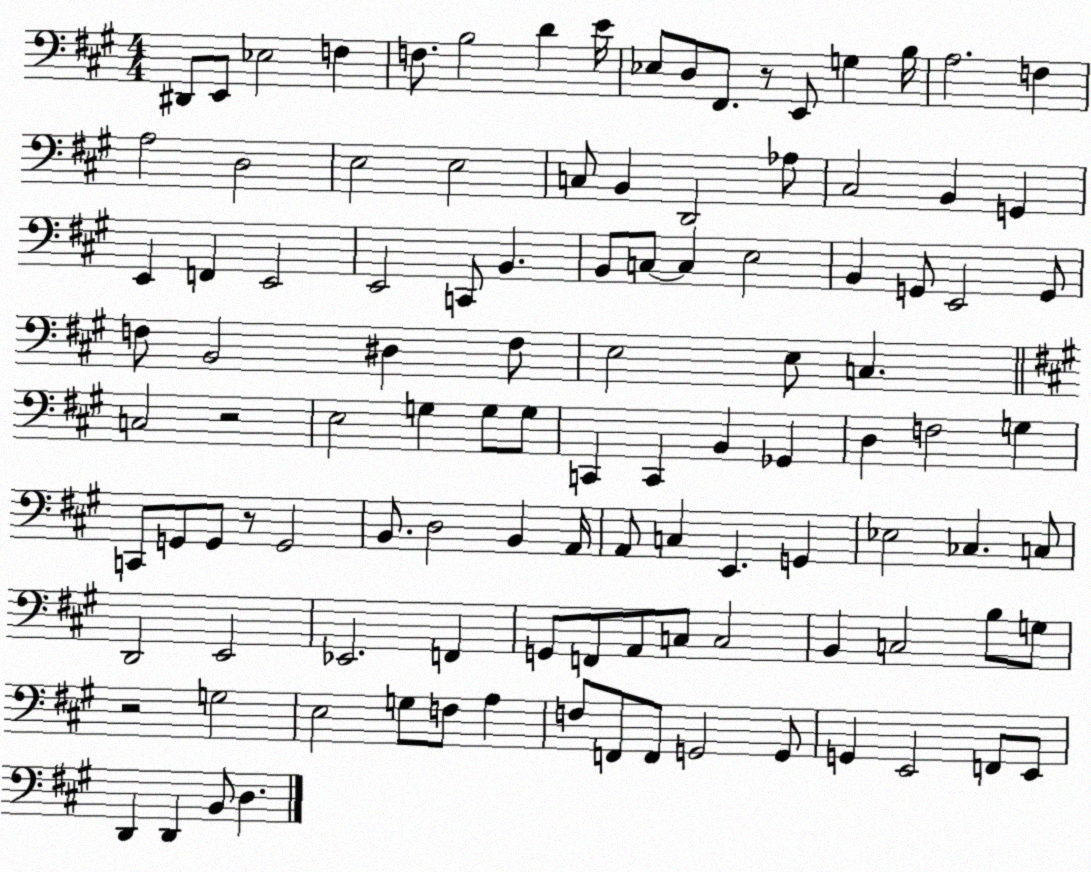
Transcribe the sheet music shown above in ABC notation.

X:1
T:
M:4/4
L:1/8
K:A clef=bass
^D,, E,, _E,4 =F,2 | =F,3/2 B,4 D2 E/2 | _E, D, F,,3/2 z =E,, =G,2 B,/2 | A,6 =F,2 |
A,4 D,4 | E,4 E,4 | =C, B,,2 D,,4 _A, | C,4 B,,2 =G,,2 |
E,,2 =F,,2 E,,4 | E,,4 =C,, B,,3 | B,, =C,- =C,2 E,4 | B,,2 =G,, E,,4 =G,, |
=F, B,,4 ^D,2 =F, | E,4 E, =C,3 ||
K:A clef=bass
=C,4 z4 | E,4 =G,2 =G, =G, | =C,,2 =C,,2 B,,2 _G,,2 | D,2 =F,4 =G,2 |
=C,, =G,, =G,, z =G,,4 | B,,3/2 D,4 B,,2 A,,/2 | A,, =C,2 E,,3 =G,,2 | _E,4 _C,3 =C, |
D,,4 E,,4 | _E,,6 =F,,2 | =G,, =F,, A,, =C, =C,4 | B,,2 =C,4 B, =G, |
z4 =G,4 | E,4 =G, =F, A,2 | =F, =F,, =F,, =G,,4 =G,, | =G,,2 E,,4 =F,, E,, |
D,,2 D,,2 B,, D,3 |]